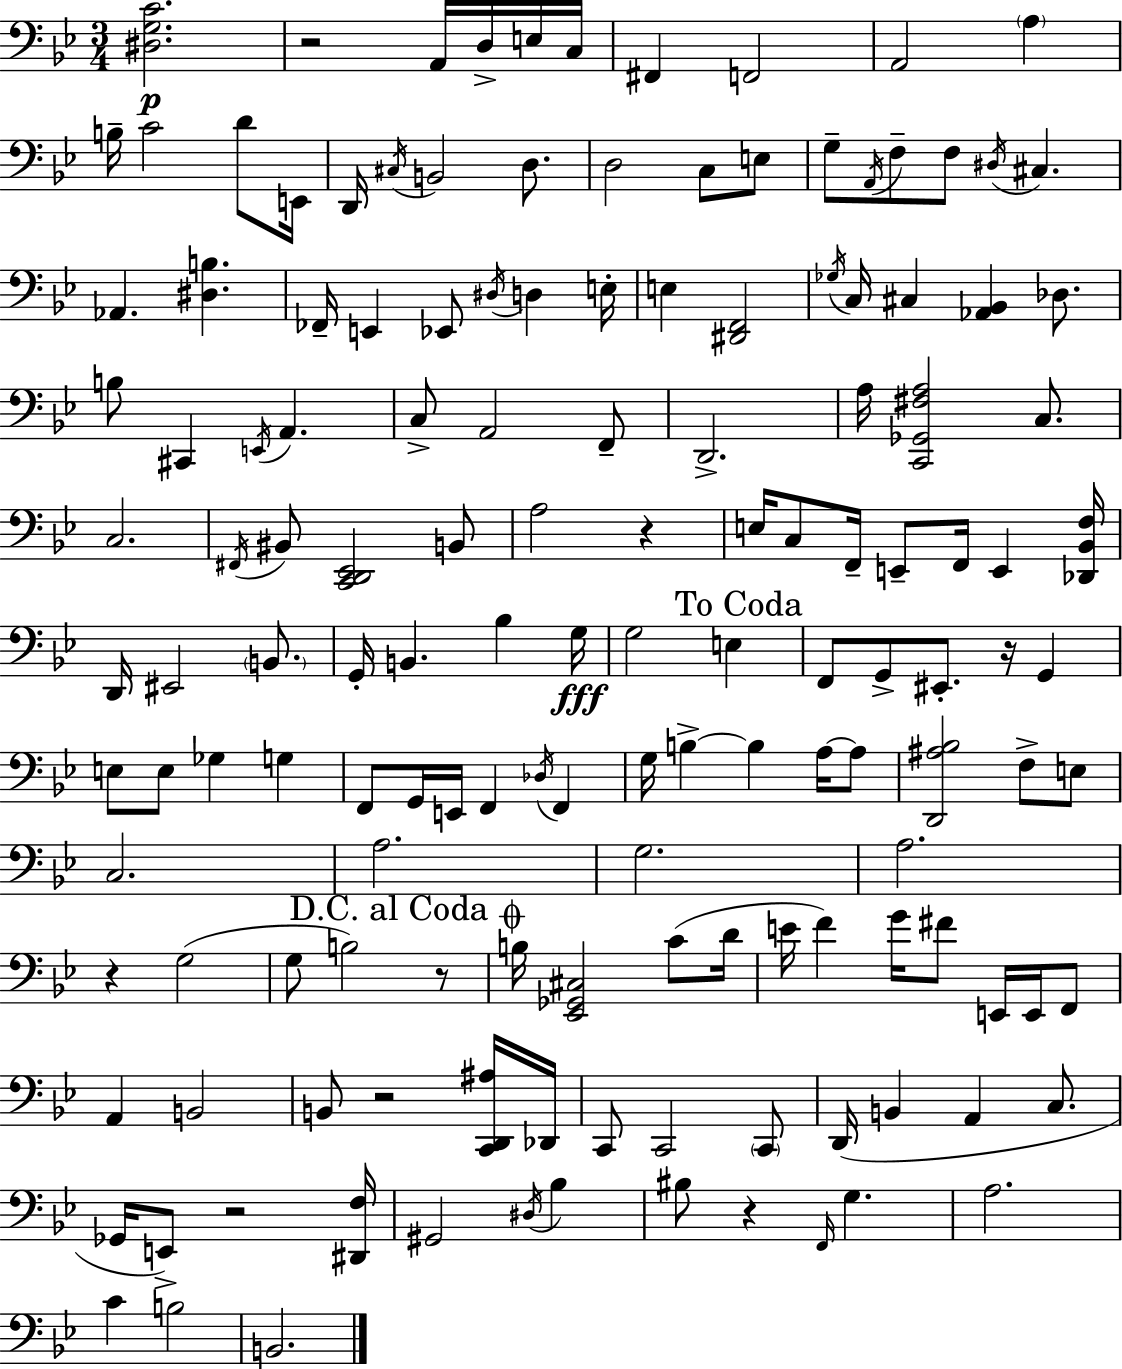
{
  \clef bass
  \numericTimeSignature
  \time 3/4
  \key bes \major
  <dis g c'>2.\p | r2 a,16 d16-> e16 c16 | fis,4 f,2 | a,2 \parenthesize a4 | \break b16-- c'2 d'8 e,16 | d,16 \acciaccatura { cis16 } b,2 d8. | d2 c8 e8 | g8-- \acciaccatura { a,16 } f8-- f8 \acciaccatura { dis16 } cis4. | \break aes,4. <dis b>4. | fes,16-- e,4 ees,8 \acciaccatura { dis16 } d4 e16-. | e4 <dis, f,>2 | \acciaccatura { ges16 } c16 cis4 <aes, bes,>4 des8. | \break b8 cis,4 \acciaccatura { e,16 } a,4. | c8-> a,2 f,8-- | d,2.-> | a16 <c, ges, fis a>2 c8. | \break c2. | \acciaccatura { fis,16 } bis,8 <c, d, ees,>2 b,8 | a2 r4 | e16 c8 f,16-- e,8-- f,16 e,4 <des, bes, f>16 | \break d,16 eis,2 \parenthesize b,8. | g,16-. b,4. bes4 g16\fff | g2 e4 | \once \override Score.RehearsalMark.break-visibility = #begin-of-line-invisible \once \override Score.RehearsalMark.self-alignment-X = #RIGHT \mark "To Coda" f,8 g,8-> eis,8.-. r16 g,4 | \break e8 e8 ges4 g4 | f,8 g,16 e,16 f,4 \acciaccatura { des16 } f,4 | g16 b4->~ b4 a16~ a8 | <d, ais bes>2 f8-> e8 | \break c2. | a2. | g2. | a2. | \break r4 g2( | g8 b2) r8 | \once \override Score.RehearsalMark.break-visibility = #begin-of-line-invisible \once \override Score.RehearsalMark.self-alignment-X = #RIGHT \mark "D.C. al Coda" <>^\markup { \musicglyph "scripts.coda" } b16 <ees, ges, cis>2 c'8( d'16 | e'16 f'4) g'16 fis'8 e,16 e,16 f,8 | \break a,4 b,2 | b,8 r2 <c, d, ais>16 des,16 | c,8 c,2 \parenthesize c,8 | d,16( b,4 a,4 c8. | \break ges,16 e,8->) r2 <dis, f>16 | gis,2 \acciaccatura { dis16 } bes4 | bis8 r4 \grace { f,16 } g4. | a2. | \break c'4 b2 | b,2. | \bar "|."
}